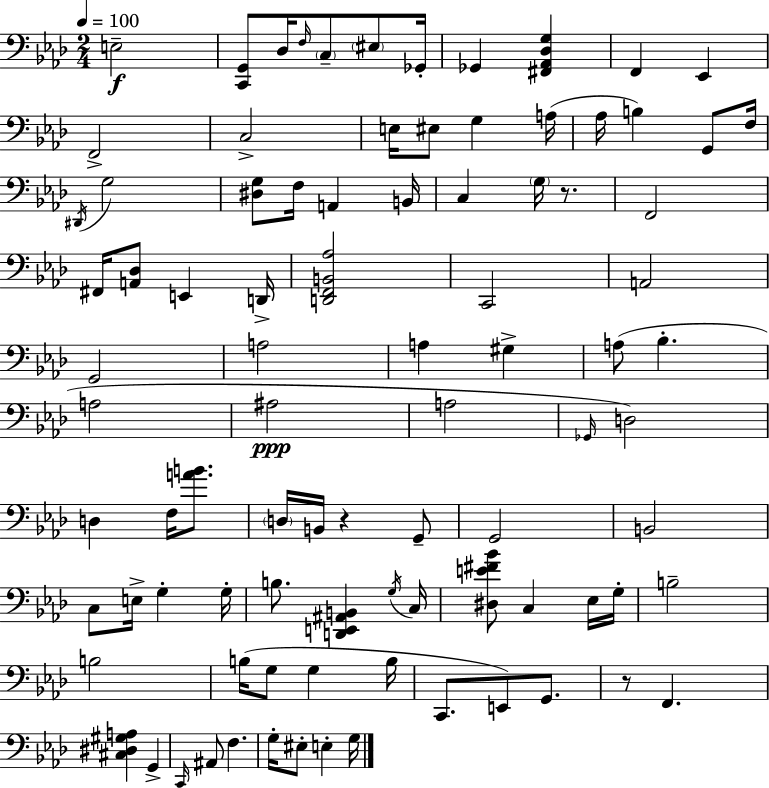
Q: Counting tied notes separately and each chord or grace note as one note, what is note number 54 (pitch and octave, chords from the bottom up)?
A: G2